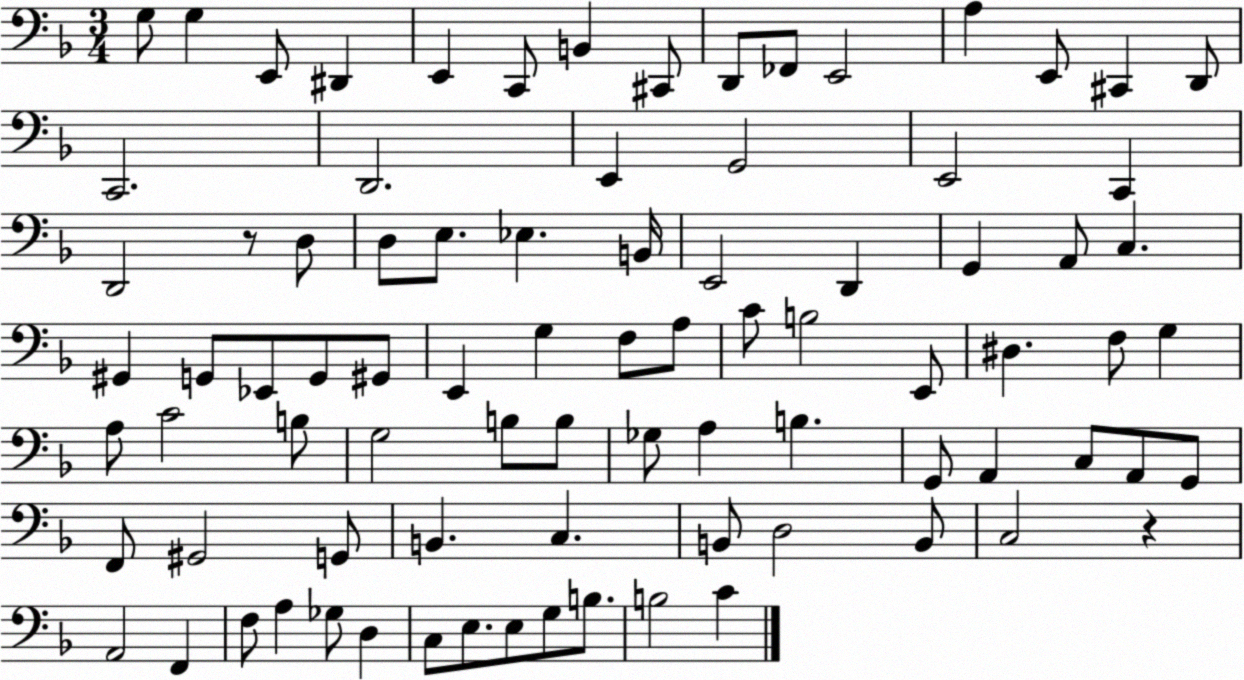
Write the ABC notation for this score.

X:1
T:
M:3/4
L:1/8
K:F clef=bass
G, G,2 E,, ^D,,2 | E,,2 C,, =B,,2 ^C,, | D,, _F,, E,,4 | A,2 E,, ^C,,2 D,, |
C,,6 | D,,6 | E,,2 G,,4 | E,,4 C,,2 |
D,,4 z D, | D, E,3/2 _E,3 =B,,/2 | E,,4 D,,2 | G,,2 A,, C,3 |
^G,,2 =G,, _E,, =G,, ^G,, | E,,2 G,2 F, A, | C =B,4 E,, | ^D,3 F, G,2 |
A, C4 =B, | G,4 =B, =B, | _G, A,2 =B,3 | G,, A,,2 C, A,, G,, |
F,, ^G,,4 =G,, | =B,,3 C,3 | =B,, D,4 =B,, | C,4 z2 |
A,,4 F,,2 | F, A,2 _G, D,2 | C, E,3/2 E, G, =B,3/2 | =B,4 C2 |]